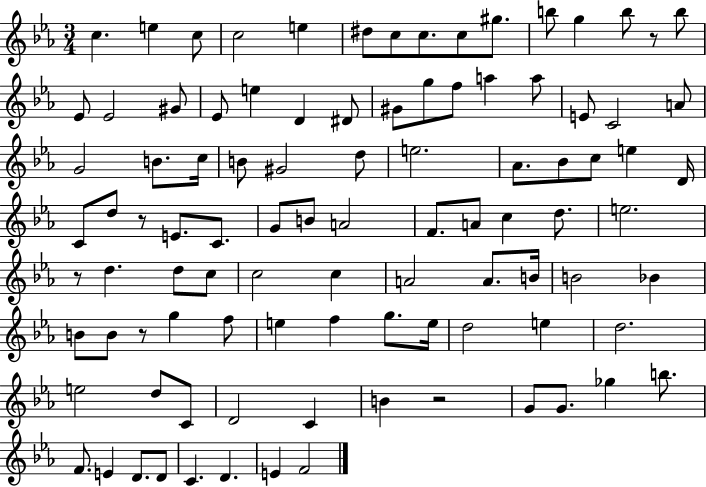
X:1
T:
M:3/4
L:1/8
K:Eb
c3 =e2 c | c4 =e2 | ^d c c3/2 c ^g3/2 | =b g2 =b z =b |
E E4 ^G | E =e2 D2 ^D | ^G =g f =a2 =a | =E C4 =A |
G4 =B3/2 c/2 | =B ^G4 d | =e6 | A3/2 B c =e2 D/2 |
C d z =E3/2 C3/2 | G =B =A4 | F3/2 =A c2 d3/2 | =e6 |
z d3 d c | c4 c2 | =A4 =A3/2 =B/2 | =B4 _B2 |
=B =B z g2 f | =e2 f2 g3/2 =e/2 | d4 =e2 | d6 |
=e4 d C | D4 C2 | =B2 z4 | G G3/2 _g2 =b3/2 |
F3/2 =E2 D3/2 D | C3 D3 | =E2 F4 |]